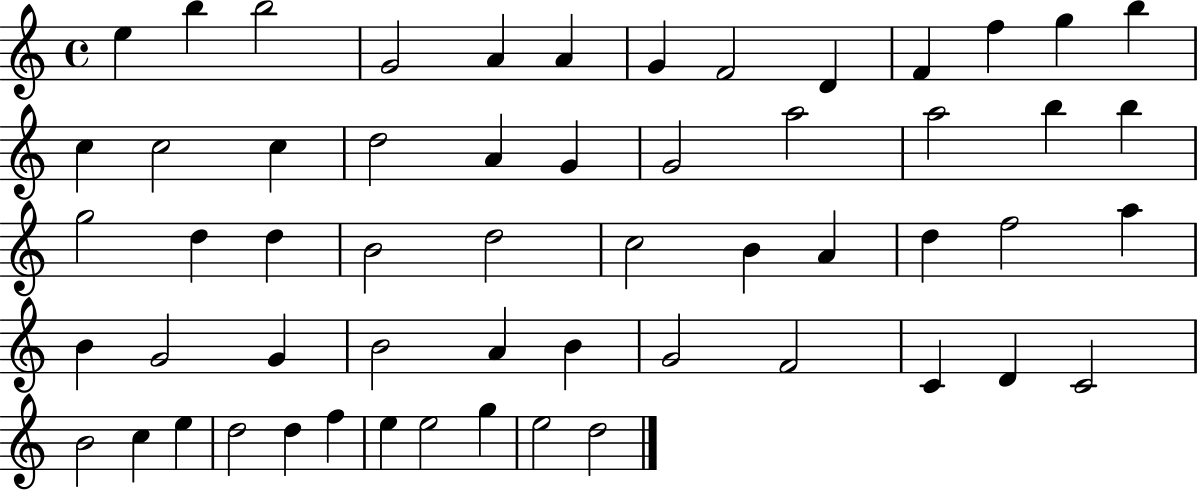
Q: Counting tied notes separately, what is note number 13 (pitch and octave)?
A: B5